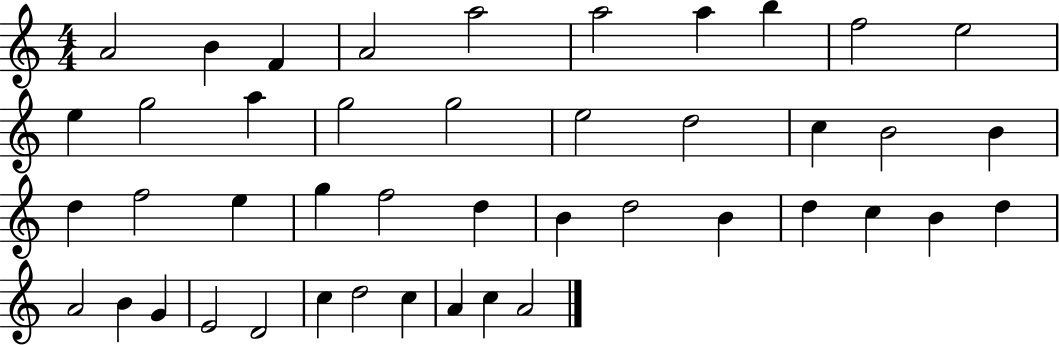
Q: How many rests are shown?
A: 0